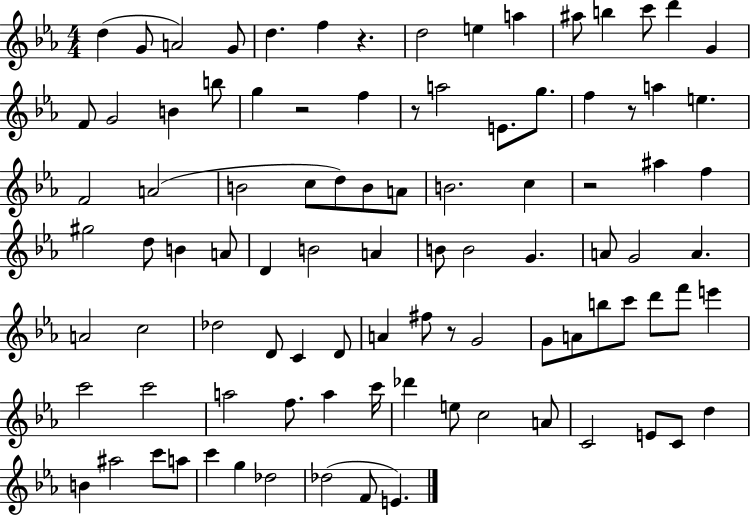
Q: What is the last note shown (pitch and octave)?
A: E4